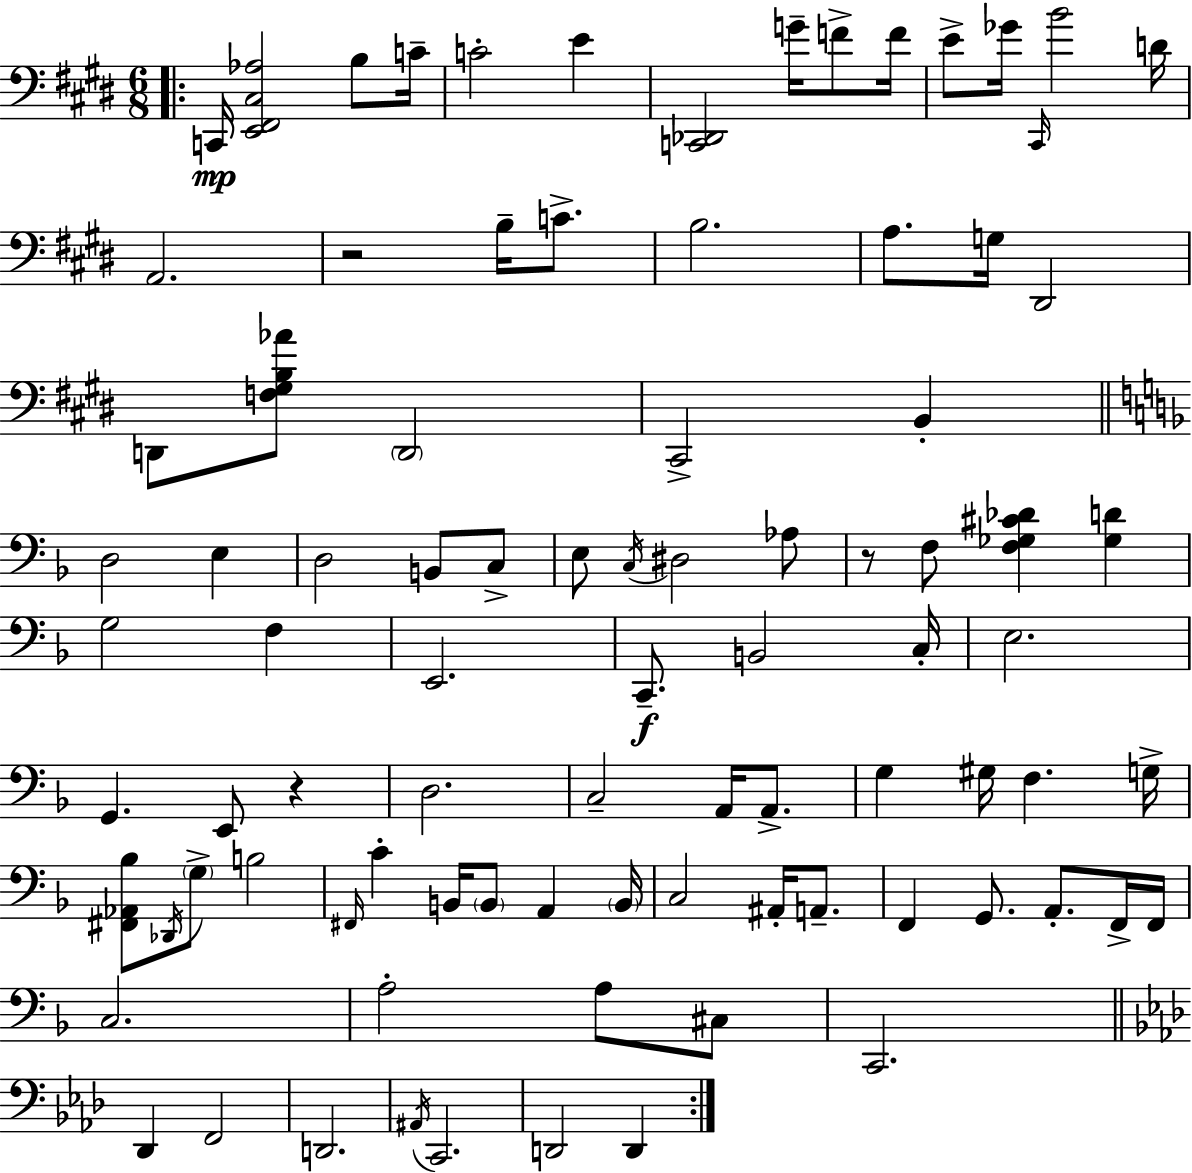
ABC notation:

X:1
T:
M:6/8
L:1/8
K:E clef=bass
|: !mp!=C,,/2 [E,,F,,^C,_A,]4 B, !tenuto!=C/2 | .=C4 E2 | [=C,,_D,,]4 !tenuto!=G/2 !accent!=F =F/2 | !accent!E _G/2 {C,,/2} B4 =D/2 |
A,,6 | z4 !tenuto!B,/2 !accent!=C3/2 | B,6 | A,3/2 =G,/2 D,,4 |
=D,, [=F,G,B,_A] =D,,4 | !accent!C,,4 .B,,2 ||
K:F clef=bass
D,4 E,2 | D,4 =B,, !accent!C, | E, {/C,/2} ^D,4 _A, | z F, [F,_G,^C_D]2 [_G,=D]2 |
G,4 F,2 | E,,6 | !f!!tenuto!C,,3/2 =B,,4 .C,/2 | E,6 |
G,,3 E,, z2 | D,6 | !tenuto!C,4 A,,/2 !accent!A,,3/2 | G,2 ^G,/2 F,3 !accent!=G,/2 |
[^F,,_A,,B,] {/_D,,/2} !accent!G, =B,4 | {^F,,/2} .C2 =B,,/2 =B,, A,,2 =B,,/2 | C,4 .^A,,/2 !tenuto!=A,,3/2 | F,,2 G,,3/2 .A,,3/2 !accent!F,,/2 F,,/2 |
C,6 | .A,4 A, ^C, | C,,6 ||
K:Fm clef=bass
D,,2 F,,4 | =D,,6 | {/^A,,/2} C,,6 | =D,,4 =D,,2 :|